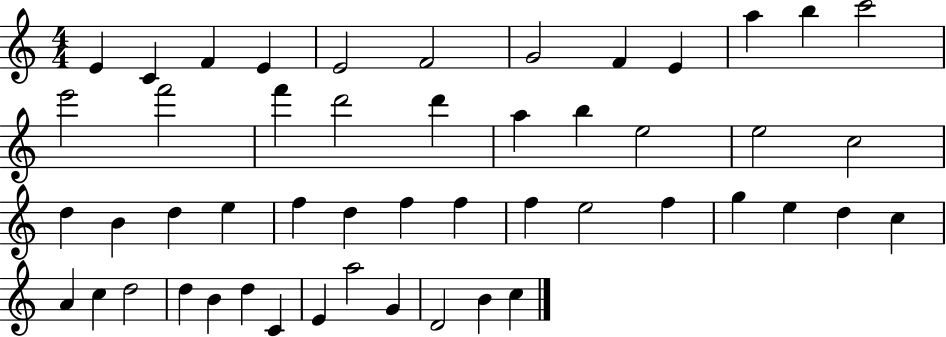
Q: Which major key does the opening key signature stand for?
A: C major